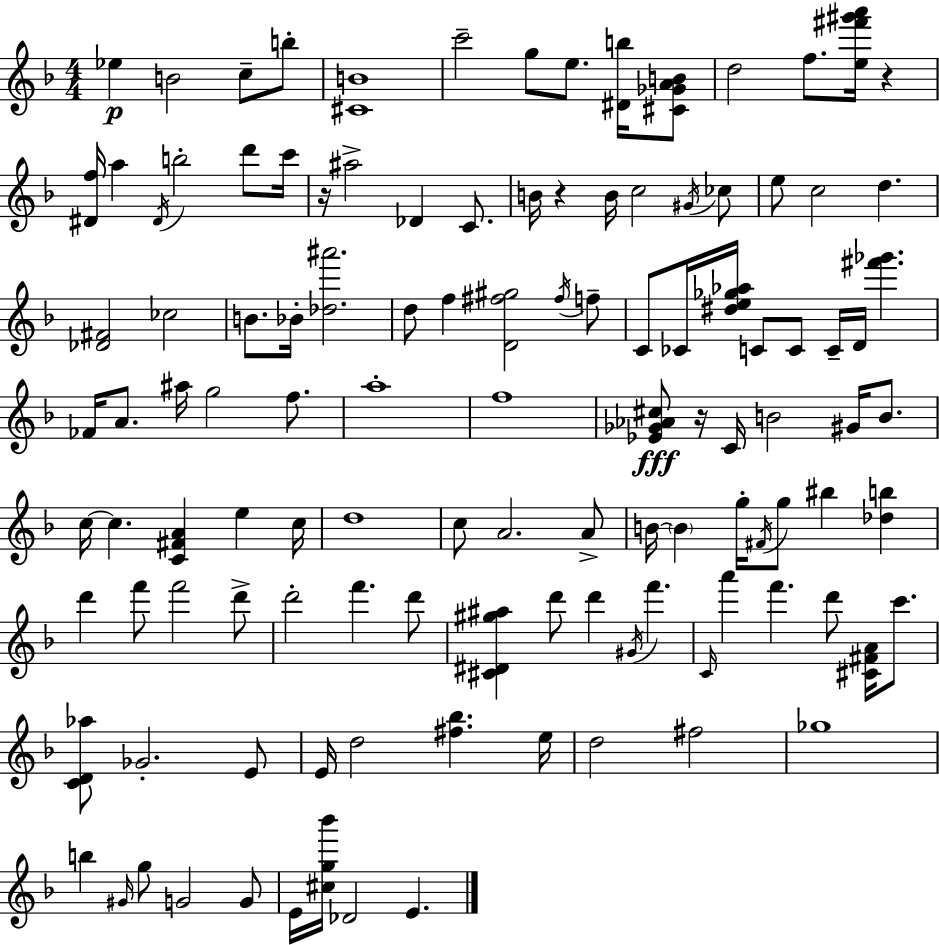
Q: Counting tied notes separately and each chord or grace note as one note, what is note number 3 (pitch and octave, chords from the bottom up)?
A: C5